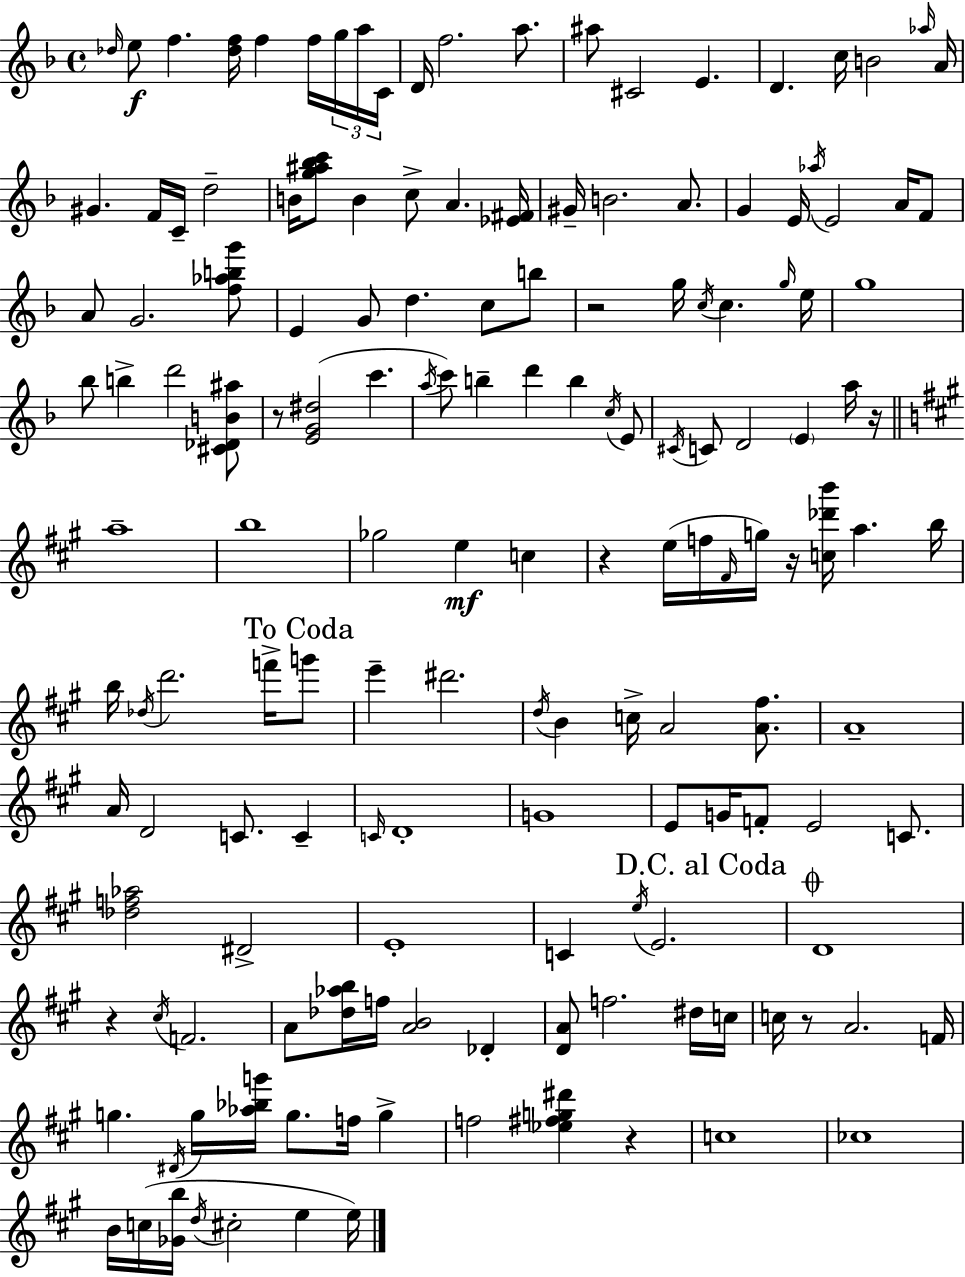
{
  \clef treble
  \time 4/4
  \defaultTimeSignature
  \key d \minor
  \grace { des''16 }\f e''8 f''4. <des'' f''>16 f''4 f''16 \tuplet 3/2 { g''16 a''16 c'16 } | d'16 f''2. a''8. | ais''8 cis'2 e'4. | d'4. c''16 b'2 \grace { aes''16 } a'16 | \break gis'4. f'16 c'16-- d''2-- | b'16 <g'' ais'' bes'' c'''>8 b'4 c''8-> a'4. <ees' fis'>16 | gis'16-- b'2. a'8. | g'4 e'16 \acciaccatura { aes''16 } e'2 a'16 f'8 | \break a'8 g'2. <f'' aes'' b'' g'''>8 | e'4 g'8 d''4. c''8 b''8 | r2 g''16 \acciaccatura { c''16 } c''4. \grace { g''16 } e''16 | g''1 | \break bes''8 b''4-> d'''2 <cis' des' b' ais''>8 | r8 <e' g' dis''>2( c'''4. | \acciaccatura { a''16 } c'''8) b''4-- d'''4 b''4 \acciaccatura { c''16 } e'8 | \acciaccatura { cis'16 } c'8 d'2 \parenthesize e'4 a''16 r16 | \break \bar "||" \break \key a \major a''1-- | b''1 | ges''2 e''4\mf c''4 | r4 e''16( f''16 \grace { fis'16 }) g''16 r16 <c'' des''' b'''>16 a''4. b''16 | \break b''16 \acciaccatura { des''16 } d'''2. f'''16-> g'''8 | \once \override Score.RehearsalMark.break-visibility = #begin-of-line-invisible \once \override Score.RehearsalMark.self-alignment-X = #RIGHT \mark "To Coda" e'''4-- dis'''2. | \acciaccatura { d''16 } b'4 c''16-> a'2 <a' fis''>8. | a'1-- | \break a'16 d'2 c'8. c'4-- | \grace { c'16 } d'1-. | g'1 | e'8 g'16 f'8-. e'2 c'8. | \break <des'' f'' aes''>2 dis'2-> | e'1-. | c'4 \acciaccatura { e''16 } e'2. | \once \override Score.RehearsalMark.break-visibility = #begin-of-line-invisible \once \override Score.RehearsalMark.self-alignment-X = #RIGHT \mark "D.C. al Coda" <>^\markup { \musicglyph "scripts.coda" } d'1 | \break r4 \acciaccatura { cis''16 } f'2. | a'8 <des'' aes'' b''>16 f''16 <a' b'>2 des'4-. | <d' a'>8 f''2. dis''16 c''16 | c''16 r8 a'2. f'16 | \break g''4. \acciaccatura { dis'16 } g''16 <aes'' bes'' g'''>16 g''8. f''16 g''4-> | f''2 <ees'' fis'' g'' dis'''>4 r4 | c''1 | ces''1 | \break b'16 c''16( <ges' b''>16 \acciaccatura { d''16 } cis''2-. e''4 e''16) | \bar "|."
}